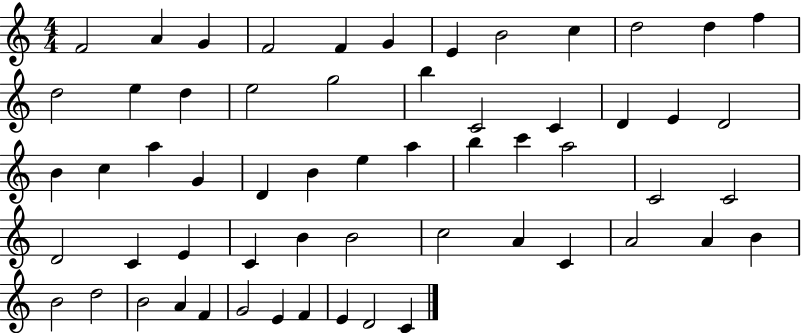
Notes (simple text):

F4/h A4/q G4/q F4/h F4/q G4/q E4/q B4/h C5/q D5/h D5/q F5/q D5/h E5/q D5/q E5/h G5/h B5/q C4/h C4/q D4/q E4/q D4/h B4/q C5/q A5/q G4/q D4/q B4/q E5/q A5/q B5/q C6/q A5/h C4/h C4/h D4/h C4/q E4/q C4/q B4/q B4/h C5/h A4/q C4/q A4/h A4/q B4/q B4/h D5/h B4/h A4/q F4/q G4/h E4/q F4/q E4/q D4/h C4/q